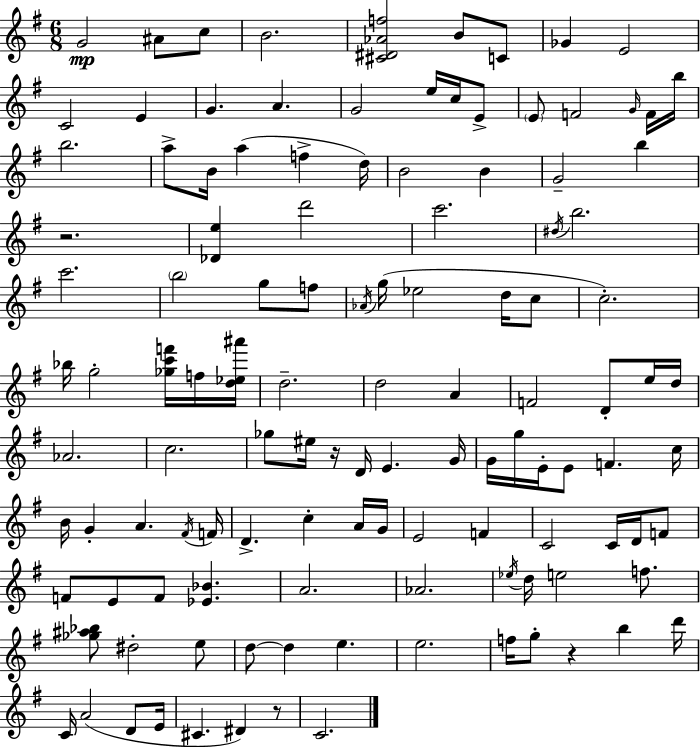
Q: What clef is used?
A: treble